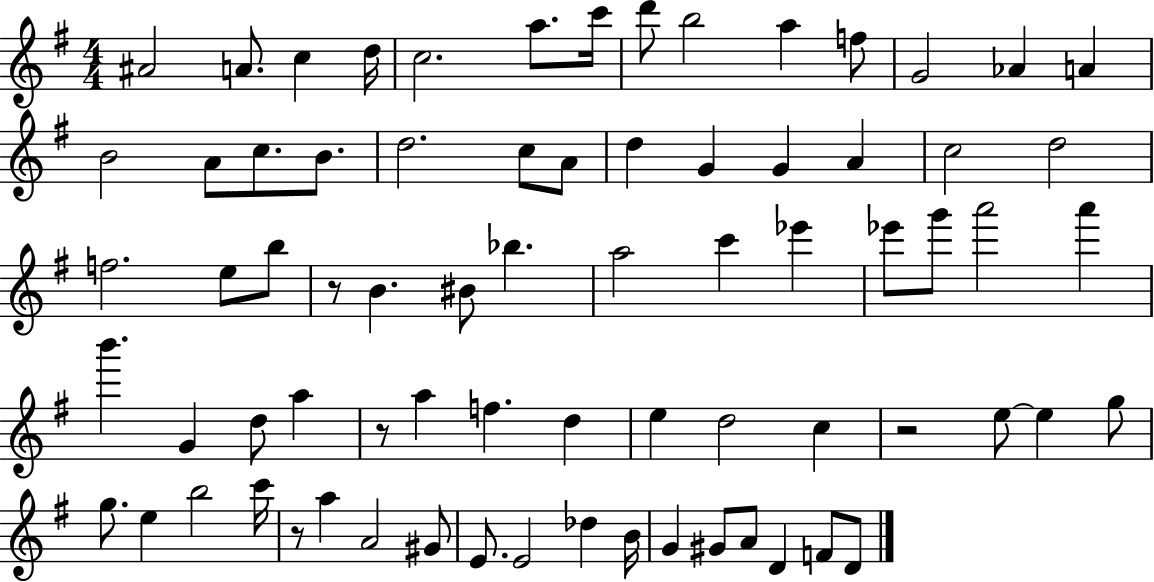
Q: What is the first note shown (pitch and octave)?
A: A#4